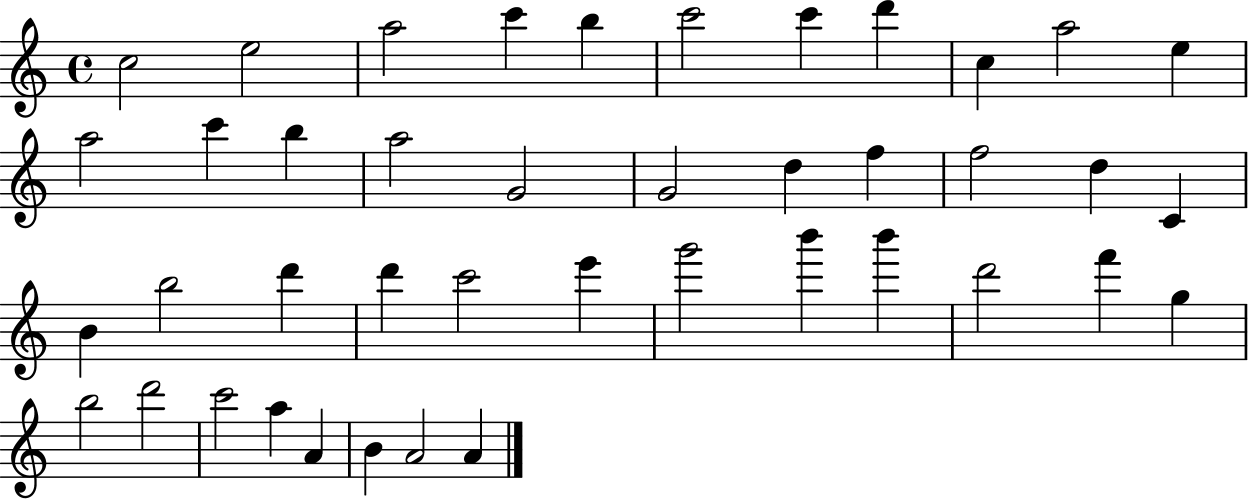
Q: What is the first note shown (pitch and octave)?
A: C5